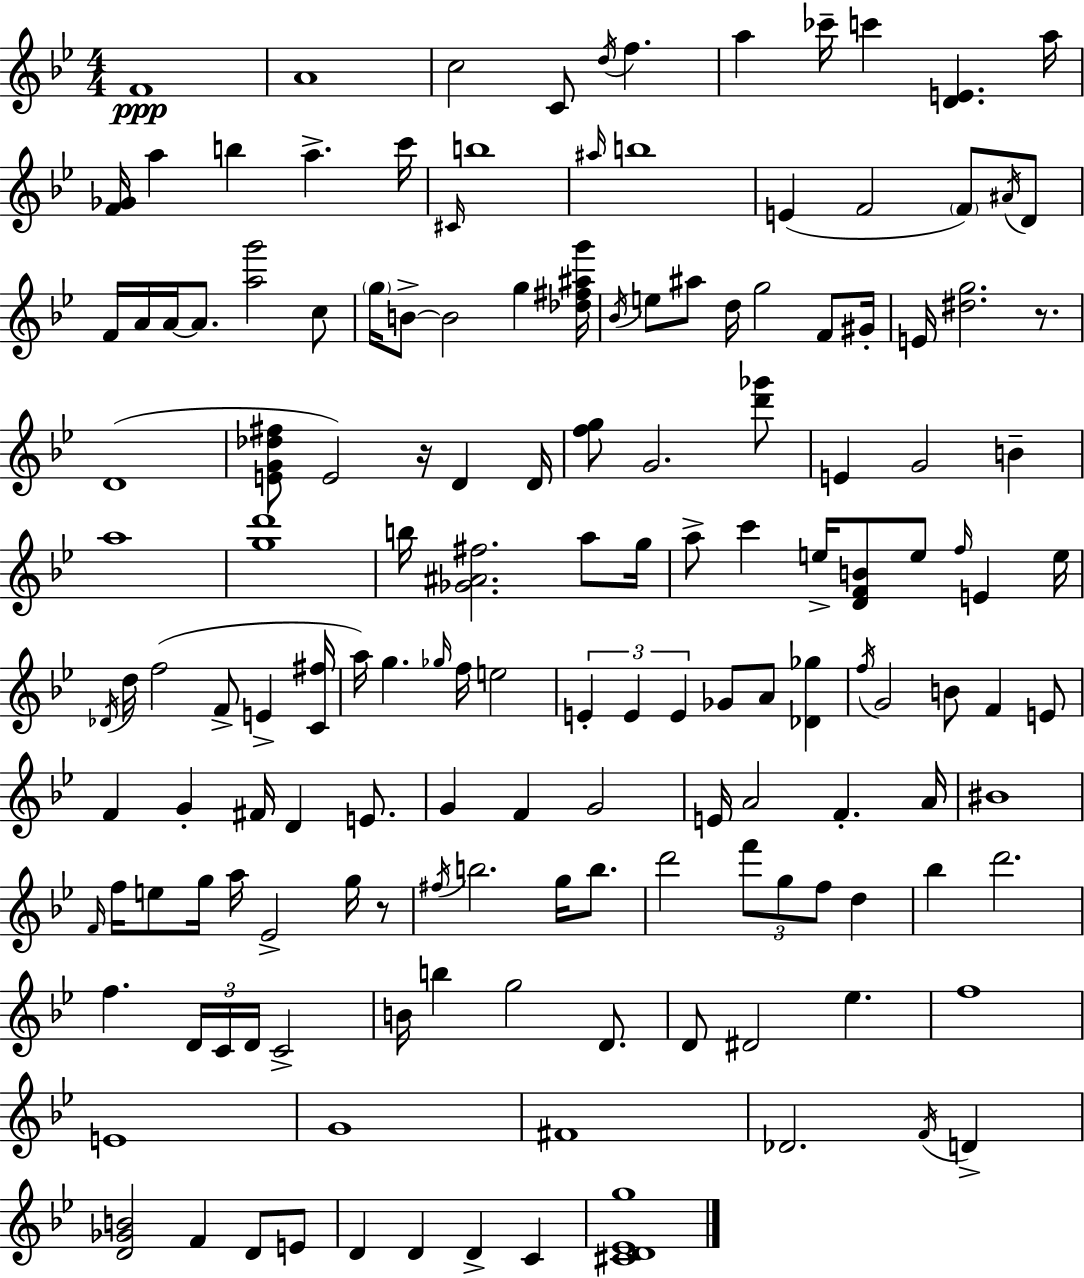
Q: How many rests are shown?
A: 3